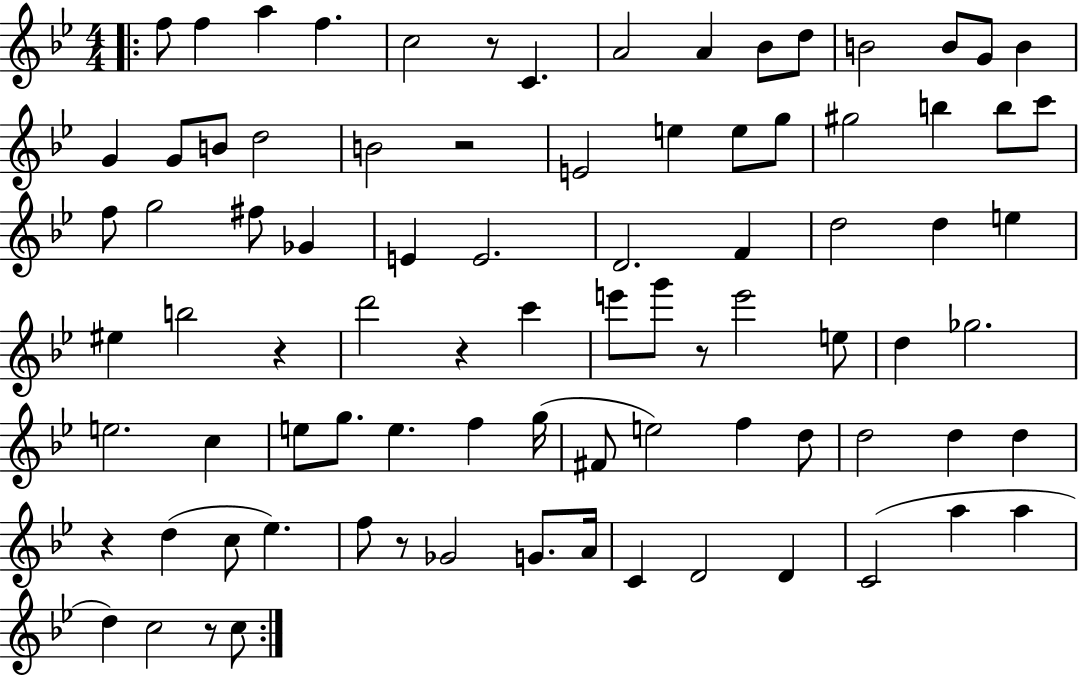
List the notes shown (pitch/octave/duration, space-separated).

F5/e F5/q A5/q F5/q. C5/h R/e C4/q. A4/h A4/q Bb4/e D5/e B4/h B4/e G4/e B4/q G4/q G4/e B4/e D5/h B4/h R/h E4/h E5/q E5/e G5/e G#5/h B5/q B5/e C6/e F5/e G5/h F#5/e Gb4/q E4/q E4/h. D4/h. F4/q D5/h D5/q E5/q E#5/q B5/h R/q D6/h R/q C6/q E6/e G6/e R/e E6/h E5/e D5/q Gb5/h. E5/h. C5/q E5/e G5/e. E5/q. F5/q G5/s F#4/e E5/h F5/q D5/e D5/h D5/q D5/q R/q D5/q C5/e Eb5/q. F5/e R/e Gb4/h G4/e. A4/s C4/q D4/h D4/q C4/h A5/q A5/q D5/q C5/h R/e C5/e